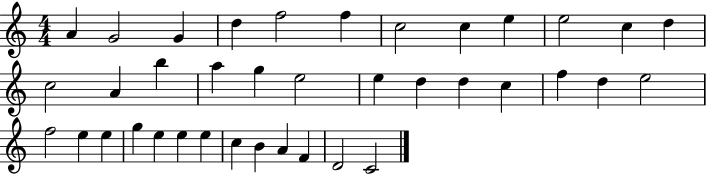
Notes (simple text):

A4/q G4/h G4/q D5/q F5/h F5/q C5/h C5/q E5/q E5/h C5/q D5/q C5/h A4/q B5/q A5/q G5/q E5/h E5/q D5/q D5/q C5/q F5/q D5/q E5/h F5/h E5/q E5/q G5/q E5/q E5/q E5/q C5/q B4/q A4/q F4/q D4/h C4/h